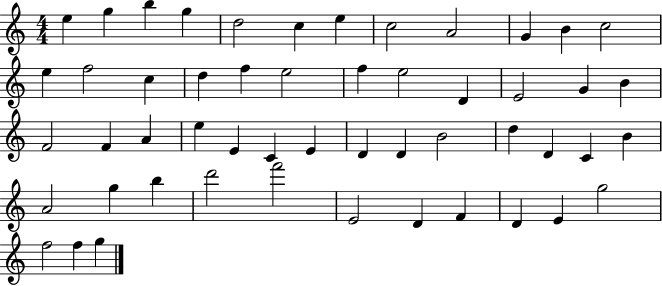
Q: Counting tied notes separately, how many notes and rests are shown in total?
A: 52